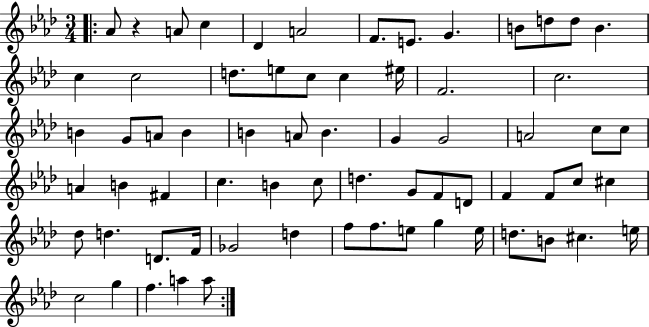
Ab4/e R/q A4/e C5/q Db4/q A4/h F4/e. E4/e. G4/q. B4/e D5/e D5/e B4/q. C5/q C5/h D5/e. E5/e C5/e C5/q E#5/s F4/h. C5/h. B4/q G4/e A4/e B4/q B4/q A4/e B4/q. G4/q G4/h A4/h C5/e C5/e A4/q B4/q F#4/q C5/q. B4/q C5/e D5/q. G4/e F4/e D4/e F4/q F4/e C5/e C#5/q Db5/e D5/q. D4/e. F4/s Gb4/h D5/q F5/e F5/e. E5/e G5/q E5/s D5/e. B4/e C#5/q. E5/s C5/h G5/q F5/q. A5/q A5/e